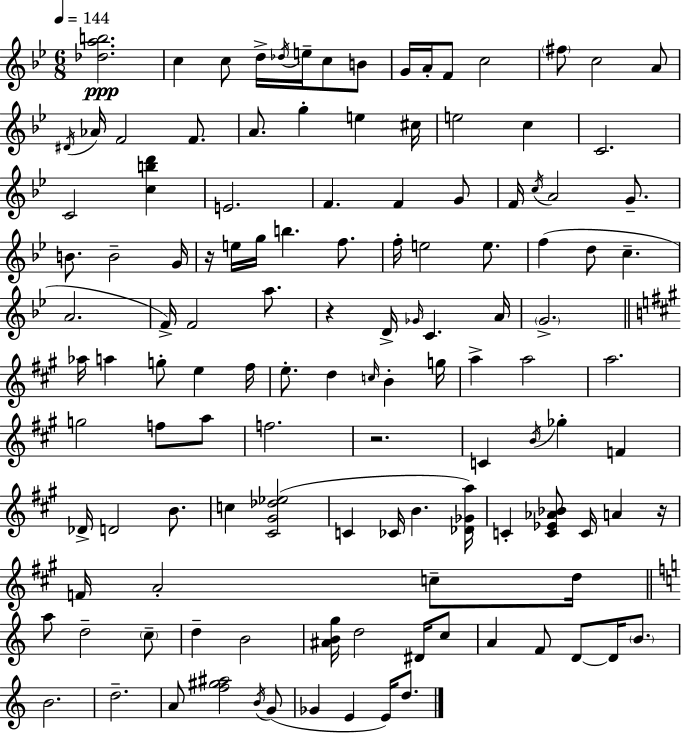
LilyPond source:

{
  \clef treble
  \numericTimeSignature
  \time 6/8
  \key bes \major
  \tempo 4 = 144
  <des'' a'' b''>2.\ppp | c''4 c''8 d''16-> \acciaccatura { des''16 } e''16-- c''8 b'8 | g'16 a'16-. f'8 c''2 | \parenthesize fis''8 c''2 a'8 | \break \acciaccatura { dis'16 } aes'16 f'2 f'8. | a'8. g''4-. e''4 cis''16 | e''2 c''4 | c'2. | \break c'2 <c'' b'' d'''>4 | e'2. | f'4. f'4 g'8 | f'16 \acciaccatura { c''16 } a'2 g'8.-- | \break b'8. b'2-- g'16 | r16 e''16 g''16 b''4. f''8. | f''16-. e''2 e''8. | f''4( d''8 c''4.-- | \break a'2. | f'16->) f'2 a''8. | r4 d'16-> \grace { ges'16 } c'4. a'16 | \parenthesize g'2.-> | \break \bar "||" \break \key a \major aes''16 a''4 g''8-. e''4 fis''16 | e''8.-. d''4 \grace { c''16 } b'4-. g''16 | a''4-> a''2 | a''2. | \break g''2 f''8 a''8 | f''2. | r2. | c'4 \acciaccatura { b'16 } ges''4-. f'4 | \break des'16-> d'2 b'8. | c''4 <cis' gis' des'' ees''>2( | c'4 ces'16 b'4. <des' ges' a''>16) | c'4-. <c' ees' aes' bes'>8 c'16 a'4 r16 | \break f'16 a'2-. c''8-- d''16 | \bar "||" \break \key c \major a''8 d''2-- \parenthesize c''8-- | d''4-- b'2 | <ais' b' g''>16 d''2 dis'16 c''8 | a'4 f'8 d'8~ d'16 \parenthesize b'8. | \break b'2. | d''2.-- | a'8 <f'' gis'' ais''>2 \acciaccatura { b'16 } g'8( | ges'4 e'4 e'16) d''8. | \break \bar "|."
}